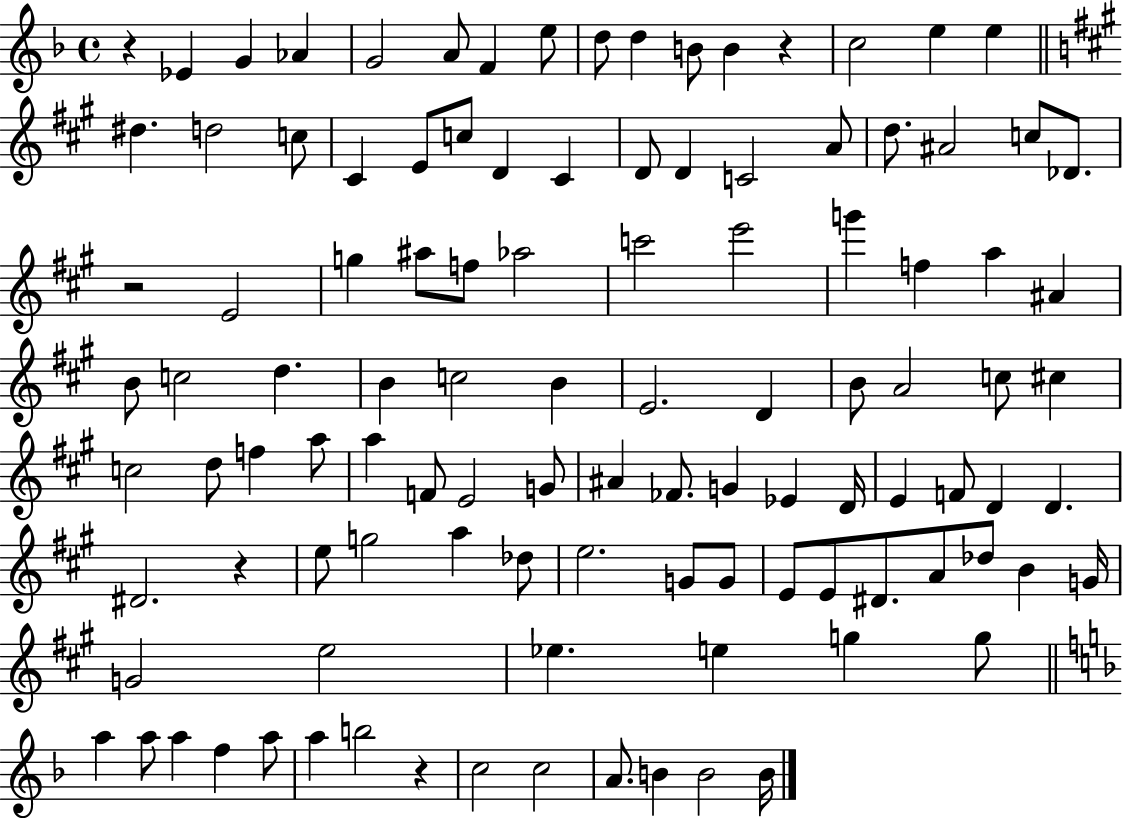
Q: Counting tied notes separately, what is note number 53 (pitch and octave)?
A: C#5